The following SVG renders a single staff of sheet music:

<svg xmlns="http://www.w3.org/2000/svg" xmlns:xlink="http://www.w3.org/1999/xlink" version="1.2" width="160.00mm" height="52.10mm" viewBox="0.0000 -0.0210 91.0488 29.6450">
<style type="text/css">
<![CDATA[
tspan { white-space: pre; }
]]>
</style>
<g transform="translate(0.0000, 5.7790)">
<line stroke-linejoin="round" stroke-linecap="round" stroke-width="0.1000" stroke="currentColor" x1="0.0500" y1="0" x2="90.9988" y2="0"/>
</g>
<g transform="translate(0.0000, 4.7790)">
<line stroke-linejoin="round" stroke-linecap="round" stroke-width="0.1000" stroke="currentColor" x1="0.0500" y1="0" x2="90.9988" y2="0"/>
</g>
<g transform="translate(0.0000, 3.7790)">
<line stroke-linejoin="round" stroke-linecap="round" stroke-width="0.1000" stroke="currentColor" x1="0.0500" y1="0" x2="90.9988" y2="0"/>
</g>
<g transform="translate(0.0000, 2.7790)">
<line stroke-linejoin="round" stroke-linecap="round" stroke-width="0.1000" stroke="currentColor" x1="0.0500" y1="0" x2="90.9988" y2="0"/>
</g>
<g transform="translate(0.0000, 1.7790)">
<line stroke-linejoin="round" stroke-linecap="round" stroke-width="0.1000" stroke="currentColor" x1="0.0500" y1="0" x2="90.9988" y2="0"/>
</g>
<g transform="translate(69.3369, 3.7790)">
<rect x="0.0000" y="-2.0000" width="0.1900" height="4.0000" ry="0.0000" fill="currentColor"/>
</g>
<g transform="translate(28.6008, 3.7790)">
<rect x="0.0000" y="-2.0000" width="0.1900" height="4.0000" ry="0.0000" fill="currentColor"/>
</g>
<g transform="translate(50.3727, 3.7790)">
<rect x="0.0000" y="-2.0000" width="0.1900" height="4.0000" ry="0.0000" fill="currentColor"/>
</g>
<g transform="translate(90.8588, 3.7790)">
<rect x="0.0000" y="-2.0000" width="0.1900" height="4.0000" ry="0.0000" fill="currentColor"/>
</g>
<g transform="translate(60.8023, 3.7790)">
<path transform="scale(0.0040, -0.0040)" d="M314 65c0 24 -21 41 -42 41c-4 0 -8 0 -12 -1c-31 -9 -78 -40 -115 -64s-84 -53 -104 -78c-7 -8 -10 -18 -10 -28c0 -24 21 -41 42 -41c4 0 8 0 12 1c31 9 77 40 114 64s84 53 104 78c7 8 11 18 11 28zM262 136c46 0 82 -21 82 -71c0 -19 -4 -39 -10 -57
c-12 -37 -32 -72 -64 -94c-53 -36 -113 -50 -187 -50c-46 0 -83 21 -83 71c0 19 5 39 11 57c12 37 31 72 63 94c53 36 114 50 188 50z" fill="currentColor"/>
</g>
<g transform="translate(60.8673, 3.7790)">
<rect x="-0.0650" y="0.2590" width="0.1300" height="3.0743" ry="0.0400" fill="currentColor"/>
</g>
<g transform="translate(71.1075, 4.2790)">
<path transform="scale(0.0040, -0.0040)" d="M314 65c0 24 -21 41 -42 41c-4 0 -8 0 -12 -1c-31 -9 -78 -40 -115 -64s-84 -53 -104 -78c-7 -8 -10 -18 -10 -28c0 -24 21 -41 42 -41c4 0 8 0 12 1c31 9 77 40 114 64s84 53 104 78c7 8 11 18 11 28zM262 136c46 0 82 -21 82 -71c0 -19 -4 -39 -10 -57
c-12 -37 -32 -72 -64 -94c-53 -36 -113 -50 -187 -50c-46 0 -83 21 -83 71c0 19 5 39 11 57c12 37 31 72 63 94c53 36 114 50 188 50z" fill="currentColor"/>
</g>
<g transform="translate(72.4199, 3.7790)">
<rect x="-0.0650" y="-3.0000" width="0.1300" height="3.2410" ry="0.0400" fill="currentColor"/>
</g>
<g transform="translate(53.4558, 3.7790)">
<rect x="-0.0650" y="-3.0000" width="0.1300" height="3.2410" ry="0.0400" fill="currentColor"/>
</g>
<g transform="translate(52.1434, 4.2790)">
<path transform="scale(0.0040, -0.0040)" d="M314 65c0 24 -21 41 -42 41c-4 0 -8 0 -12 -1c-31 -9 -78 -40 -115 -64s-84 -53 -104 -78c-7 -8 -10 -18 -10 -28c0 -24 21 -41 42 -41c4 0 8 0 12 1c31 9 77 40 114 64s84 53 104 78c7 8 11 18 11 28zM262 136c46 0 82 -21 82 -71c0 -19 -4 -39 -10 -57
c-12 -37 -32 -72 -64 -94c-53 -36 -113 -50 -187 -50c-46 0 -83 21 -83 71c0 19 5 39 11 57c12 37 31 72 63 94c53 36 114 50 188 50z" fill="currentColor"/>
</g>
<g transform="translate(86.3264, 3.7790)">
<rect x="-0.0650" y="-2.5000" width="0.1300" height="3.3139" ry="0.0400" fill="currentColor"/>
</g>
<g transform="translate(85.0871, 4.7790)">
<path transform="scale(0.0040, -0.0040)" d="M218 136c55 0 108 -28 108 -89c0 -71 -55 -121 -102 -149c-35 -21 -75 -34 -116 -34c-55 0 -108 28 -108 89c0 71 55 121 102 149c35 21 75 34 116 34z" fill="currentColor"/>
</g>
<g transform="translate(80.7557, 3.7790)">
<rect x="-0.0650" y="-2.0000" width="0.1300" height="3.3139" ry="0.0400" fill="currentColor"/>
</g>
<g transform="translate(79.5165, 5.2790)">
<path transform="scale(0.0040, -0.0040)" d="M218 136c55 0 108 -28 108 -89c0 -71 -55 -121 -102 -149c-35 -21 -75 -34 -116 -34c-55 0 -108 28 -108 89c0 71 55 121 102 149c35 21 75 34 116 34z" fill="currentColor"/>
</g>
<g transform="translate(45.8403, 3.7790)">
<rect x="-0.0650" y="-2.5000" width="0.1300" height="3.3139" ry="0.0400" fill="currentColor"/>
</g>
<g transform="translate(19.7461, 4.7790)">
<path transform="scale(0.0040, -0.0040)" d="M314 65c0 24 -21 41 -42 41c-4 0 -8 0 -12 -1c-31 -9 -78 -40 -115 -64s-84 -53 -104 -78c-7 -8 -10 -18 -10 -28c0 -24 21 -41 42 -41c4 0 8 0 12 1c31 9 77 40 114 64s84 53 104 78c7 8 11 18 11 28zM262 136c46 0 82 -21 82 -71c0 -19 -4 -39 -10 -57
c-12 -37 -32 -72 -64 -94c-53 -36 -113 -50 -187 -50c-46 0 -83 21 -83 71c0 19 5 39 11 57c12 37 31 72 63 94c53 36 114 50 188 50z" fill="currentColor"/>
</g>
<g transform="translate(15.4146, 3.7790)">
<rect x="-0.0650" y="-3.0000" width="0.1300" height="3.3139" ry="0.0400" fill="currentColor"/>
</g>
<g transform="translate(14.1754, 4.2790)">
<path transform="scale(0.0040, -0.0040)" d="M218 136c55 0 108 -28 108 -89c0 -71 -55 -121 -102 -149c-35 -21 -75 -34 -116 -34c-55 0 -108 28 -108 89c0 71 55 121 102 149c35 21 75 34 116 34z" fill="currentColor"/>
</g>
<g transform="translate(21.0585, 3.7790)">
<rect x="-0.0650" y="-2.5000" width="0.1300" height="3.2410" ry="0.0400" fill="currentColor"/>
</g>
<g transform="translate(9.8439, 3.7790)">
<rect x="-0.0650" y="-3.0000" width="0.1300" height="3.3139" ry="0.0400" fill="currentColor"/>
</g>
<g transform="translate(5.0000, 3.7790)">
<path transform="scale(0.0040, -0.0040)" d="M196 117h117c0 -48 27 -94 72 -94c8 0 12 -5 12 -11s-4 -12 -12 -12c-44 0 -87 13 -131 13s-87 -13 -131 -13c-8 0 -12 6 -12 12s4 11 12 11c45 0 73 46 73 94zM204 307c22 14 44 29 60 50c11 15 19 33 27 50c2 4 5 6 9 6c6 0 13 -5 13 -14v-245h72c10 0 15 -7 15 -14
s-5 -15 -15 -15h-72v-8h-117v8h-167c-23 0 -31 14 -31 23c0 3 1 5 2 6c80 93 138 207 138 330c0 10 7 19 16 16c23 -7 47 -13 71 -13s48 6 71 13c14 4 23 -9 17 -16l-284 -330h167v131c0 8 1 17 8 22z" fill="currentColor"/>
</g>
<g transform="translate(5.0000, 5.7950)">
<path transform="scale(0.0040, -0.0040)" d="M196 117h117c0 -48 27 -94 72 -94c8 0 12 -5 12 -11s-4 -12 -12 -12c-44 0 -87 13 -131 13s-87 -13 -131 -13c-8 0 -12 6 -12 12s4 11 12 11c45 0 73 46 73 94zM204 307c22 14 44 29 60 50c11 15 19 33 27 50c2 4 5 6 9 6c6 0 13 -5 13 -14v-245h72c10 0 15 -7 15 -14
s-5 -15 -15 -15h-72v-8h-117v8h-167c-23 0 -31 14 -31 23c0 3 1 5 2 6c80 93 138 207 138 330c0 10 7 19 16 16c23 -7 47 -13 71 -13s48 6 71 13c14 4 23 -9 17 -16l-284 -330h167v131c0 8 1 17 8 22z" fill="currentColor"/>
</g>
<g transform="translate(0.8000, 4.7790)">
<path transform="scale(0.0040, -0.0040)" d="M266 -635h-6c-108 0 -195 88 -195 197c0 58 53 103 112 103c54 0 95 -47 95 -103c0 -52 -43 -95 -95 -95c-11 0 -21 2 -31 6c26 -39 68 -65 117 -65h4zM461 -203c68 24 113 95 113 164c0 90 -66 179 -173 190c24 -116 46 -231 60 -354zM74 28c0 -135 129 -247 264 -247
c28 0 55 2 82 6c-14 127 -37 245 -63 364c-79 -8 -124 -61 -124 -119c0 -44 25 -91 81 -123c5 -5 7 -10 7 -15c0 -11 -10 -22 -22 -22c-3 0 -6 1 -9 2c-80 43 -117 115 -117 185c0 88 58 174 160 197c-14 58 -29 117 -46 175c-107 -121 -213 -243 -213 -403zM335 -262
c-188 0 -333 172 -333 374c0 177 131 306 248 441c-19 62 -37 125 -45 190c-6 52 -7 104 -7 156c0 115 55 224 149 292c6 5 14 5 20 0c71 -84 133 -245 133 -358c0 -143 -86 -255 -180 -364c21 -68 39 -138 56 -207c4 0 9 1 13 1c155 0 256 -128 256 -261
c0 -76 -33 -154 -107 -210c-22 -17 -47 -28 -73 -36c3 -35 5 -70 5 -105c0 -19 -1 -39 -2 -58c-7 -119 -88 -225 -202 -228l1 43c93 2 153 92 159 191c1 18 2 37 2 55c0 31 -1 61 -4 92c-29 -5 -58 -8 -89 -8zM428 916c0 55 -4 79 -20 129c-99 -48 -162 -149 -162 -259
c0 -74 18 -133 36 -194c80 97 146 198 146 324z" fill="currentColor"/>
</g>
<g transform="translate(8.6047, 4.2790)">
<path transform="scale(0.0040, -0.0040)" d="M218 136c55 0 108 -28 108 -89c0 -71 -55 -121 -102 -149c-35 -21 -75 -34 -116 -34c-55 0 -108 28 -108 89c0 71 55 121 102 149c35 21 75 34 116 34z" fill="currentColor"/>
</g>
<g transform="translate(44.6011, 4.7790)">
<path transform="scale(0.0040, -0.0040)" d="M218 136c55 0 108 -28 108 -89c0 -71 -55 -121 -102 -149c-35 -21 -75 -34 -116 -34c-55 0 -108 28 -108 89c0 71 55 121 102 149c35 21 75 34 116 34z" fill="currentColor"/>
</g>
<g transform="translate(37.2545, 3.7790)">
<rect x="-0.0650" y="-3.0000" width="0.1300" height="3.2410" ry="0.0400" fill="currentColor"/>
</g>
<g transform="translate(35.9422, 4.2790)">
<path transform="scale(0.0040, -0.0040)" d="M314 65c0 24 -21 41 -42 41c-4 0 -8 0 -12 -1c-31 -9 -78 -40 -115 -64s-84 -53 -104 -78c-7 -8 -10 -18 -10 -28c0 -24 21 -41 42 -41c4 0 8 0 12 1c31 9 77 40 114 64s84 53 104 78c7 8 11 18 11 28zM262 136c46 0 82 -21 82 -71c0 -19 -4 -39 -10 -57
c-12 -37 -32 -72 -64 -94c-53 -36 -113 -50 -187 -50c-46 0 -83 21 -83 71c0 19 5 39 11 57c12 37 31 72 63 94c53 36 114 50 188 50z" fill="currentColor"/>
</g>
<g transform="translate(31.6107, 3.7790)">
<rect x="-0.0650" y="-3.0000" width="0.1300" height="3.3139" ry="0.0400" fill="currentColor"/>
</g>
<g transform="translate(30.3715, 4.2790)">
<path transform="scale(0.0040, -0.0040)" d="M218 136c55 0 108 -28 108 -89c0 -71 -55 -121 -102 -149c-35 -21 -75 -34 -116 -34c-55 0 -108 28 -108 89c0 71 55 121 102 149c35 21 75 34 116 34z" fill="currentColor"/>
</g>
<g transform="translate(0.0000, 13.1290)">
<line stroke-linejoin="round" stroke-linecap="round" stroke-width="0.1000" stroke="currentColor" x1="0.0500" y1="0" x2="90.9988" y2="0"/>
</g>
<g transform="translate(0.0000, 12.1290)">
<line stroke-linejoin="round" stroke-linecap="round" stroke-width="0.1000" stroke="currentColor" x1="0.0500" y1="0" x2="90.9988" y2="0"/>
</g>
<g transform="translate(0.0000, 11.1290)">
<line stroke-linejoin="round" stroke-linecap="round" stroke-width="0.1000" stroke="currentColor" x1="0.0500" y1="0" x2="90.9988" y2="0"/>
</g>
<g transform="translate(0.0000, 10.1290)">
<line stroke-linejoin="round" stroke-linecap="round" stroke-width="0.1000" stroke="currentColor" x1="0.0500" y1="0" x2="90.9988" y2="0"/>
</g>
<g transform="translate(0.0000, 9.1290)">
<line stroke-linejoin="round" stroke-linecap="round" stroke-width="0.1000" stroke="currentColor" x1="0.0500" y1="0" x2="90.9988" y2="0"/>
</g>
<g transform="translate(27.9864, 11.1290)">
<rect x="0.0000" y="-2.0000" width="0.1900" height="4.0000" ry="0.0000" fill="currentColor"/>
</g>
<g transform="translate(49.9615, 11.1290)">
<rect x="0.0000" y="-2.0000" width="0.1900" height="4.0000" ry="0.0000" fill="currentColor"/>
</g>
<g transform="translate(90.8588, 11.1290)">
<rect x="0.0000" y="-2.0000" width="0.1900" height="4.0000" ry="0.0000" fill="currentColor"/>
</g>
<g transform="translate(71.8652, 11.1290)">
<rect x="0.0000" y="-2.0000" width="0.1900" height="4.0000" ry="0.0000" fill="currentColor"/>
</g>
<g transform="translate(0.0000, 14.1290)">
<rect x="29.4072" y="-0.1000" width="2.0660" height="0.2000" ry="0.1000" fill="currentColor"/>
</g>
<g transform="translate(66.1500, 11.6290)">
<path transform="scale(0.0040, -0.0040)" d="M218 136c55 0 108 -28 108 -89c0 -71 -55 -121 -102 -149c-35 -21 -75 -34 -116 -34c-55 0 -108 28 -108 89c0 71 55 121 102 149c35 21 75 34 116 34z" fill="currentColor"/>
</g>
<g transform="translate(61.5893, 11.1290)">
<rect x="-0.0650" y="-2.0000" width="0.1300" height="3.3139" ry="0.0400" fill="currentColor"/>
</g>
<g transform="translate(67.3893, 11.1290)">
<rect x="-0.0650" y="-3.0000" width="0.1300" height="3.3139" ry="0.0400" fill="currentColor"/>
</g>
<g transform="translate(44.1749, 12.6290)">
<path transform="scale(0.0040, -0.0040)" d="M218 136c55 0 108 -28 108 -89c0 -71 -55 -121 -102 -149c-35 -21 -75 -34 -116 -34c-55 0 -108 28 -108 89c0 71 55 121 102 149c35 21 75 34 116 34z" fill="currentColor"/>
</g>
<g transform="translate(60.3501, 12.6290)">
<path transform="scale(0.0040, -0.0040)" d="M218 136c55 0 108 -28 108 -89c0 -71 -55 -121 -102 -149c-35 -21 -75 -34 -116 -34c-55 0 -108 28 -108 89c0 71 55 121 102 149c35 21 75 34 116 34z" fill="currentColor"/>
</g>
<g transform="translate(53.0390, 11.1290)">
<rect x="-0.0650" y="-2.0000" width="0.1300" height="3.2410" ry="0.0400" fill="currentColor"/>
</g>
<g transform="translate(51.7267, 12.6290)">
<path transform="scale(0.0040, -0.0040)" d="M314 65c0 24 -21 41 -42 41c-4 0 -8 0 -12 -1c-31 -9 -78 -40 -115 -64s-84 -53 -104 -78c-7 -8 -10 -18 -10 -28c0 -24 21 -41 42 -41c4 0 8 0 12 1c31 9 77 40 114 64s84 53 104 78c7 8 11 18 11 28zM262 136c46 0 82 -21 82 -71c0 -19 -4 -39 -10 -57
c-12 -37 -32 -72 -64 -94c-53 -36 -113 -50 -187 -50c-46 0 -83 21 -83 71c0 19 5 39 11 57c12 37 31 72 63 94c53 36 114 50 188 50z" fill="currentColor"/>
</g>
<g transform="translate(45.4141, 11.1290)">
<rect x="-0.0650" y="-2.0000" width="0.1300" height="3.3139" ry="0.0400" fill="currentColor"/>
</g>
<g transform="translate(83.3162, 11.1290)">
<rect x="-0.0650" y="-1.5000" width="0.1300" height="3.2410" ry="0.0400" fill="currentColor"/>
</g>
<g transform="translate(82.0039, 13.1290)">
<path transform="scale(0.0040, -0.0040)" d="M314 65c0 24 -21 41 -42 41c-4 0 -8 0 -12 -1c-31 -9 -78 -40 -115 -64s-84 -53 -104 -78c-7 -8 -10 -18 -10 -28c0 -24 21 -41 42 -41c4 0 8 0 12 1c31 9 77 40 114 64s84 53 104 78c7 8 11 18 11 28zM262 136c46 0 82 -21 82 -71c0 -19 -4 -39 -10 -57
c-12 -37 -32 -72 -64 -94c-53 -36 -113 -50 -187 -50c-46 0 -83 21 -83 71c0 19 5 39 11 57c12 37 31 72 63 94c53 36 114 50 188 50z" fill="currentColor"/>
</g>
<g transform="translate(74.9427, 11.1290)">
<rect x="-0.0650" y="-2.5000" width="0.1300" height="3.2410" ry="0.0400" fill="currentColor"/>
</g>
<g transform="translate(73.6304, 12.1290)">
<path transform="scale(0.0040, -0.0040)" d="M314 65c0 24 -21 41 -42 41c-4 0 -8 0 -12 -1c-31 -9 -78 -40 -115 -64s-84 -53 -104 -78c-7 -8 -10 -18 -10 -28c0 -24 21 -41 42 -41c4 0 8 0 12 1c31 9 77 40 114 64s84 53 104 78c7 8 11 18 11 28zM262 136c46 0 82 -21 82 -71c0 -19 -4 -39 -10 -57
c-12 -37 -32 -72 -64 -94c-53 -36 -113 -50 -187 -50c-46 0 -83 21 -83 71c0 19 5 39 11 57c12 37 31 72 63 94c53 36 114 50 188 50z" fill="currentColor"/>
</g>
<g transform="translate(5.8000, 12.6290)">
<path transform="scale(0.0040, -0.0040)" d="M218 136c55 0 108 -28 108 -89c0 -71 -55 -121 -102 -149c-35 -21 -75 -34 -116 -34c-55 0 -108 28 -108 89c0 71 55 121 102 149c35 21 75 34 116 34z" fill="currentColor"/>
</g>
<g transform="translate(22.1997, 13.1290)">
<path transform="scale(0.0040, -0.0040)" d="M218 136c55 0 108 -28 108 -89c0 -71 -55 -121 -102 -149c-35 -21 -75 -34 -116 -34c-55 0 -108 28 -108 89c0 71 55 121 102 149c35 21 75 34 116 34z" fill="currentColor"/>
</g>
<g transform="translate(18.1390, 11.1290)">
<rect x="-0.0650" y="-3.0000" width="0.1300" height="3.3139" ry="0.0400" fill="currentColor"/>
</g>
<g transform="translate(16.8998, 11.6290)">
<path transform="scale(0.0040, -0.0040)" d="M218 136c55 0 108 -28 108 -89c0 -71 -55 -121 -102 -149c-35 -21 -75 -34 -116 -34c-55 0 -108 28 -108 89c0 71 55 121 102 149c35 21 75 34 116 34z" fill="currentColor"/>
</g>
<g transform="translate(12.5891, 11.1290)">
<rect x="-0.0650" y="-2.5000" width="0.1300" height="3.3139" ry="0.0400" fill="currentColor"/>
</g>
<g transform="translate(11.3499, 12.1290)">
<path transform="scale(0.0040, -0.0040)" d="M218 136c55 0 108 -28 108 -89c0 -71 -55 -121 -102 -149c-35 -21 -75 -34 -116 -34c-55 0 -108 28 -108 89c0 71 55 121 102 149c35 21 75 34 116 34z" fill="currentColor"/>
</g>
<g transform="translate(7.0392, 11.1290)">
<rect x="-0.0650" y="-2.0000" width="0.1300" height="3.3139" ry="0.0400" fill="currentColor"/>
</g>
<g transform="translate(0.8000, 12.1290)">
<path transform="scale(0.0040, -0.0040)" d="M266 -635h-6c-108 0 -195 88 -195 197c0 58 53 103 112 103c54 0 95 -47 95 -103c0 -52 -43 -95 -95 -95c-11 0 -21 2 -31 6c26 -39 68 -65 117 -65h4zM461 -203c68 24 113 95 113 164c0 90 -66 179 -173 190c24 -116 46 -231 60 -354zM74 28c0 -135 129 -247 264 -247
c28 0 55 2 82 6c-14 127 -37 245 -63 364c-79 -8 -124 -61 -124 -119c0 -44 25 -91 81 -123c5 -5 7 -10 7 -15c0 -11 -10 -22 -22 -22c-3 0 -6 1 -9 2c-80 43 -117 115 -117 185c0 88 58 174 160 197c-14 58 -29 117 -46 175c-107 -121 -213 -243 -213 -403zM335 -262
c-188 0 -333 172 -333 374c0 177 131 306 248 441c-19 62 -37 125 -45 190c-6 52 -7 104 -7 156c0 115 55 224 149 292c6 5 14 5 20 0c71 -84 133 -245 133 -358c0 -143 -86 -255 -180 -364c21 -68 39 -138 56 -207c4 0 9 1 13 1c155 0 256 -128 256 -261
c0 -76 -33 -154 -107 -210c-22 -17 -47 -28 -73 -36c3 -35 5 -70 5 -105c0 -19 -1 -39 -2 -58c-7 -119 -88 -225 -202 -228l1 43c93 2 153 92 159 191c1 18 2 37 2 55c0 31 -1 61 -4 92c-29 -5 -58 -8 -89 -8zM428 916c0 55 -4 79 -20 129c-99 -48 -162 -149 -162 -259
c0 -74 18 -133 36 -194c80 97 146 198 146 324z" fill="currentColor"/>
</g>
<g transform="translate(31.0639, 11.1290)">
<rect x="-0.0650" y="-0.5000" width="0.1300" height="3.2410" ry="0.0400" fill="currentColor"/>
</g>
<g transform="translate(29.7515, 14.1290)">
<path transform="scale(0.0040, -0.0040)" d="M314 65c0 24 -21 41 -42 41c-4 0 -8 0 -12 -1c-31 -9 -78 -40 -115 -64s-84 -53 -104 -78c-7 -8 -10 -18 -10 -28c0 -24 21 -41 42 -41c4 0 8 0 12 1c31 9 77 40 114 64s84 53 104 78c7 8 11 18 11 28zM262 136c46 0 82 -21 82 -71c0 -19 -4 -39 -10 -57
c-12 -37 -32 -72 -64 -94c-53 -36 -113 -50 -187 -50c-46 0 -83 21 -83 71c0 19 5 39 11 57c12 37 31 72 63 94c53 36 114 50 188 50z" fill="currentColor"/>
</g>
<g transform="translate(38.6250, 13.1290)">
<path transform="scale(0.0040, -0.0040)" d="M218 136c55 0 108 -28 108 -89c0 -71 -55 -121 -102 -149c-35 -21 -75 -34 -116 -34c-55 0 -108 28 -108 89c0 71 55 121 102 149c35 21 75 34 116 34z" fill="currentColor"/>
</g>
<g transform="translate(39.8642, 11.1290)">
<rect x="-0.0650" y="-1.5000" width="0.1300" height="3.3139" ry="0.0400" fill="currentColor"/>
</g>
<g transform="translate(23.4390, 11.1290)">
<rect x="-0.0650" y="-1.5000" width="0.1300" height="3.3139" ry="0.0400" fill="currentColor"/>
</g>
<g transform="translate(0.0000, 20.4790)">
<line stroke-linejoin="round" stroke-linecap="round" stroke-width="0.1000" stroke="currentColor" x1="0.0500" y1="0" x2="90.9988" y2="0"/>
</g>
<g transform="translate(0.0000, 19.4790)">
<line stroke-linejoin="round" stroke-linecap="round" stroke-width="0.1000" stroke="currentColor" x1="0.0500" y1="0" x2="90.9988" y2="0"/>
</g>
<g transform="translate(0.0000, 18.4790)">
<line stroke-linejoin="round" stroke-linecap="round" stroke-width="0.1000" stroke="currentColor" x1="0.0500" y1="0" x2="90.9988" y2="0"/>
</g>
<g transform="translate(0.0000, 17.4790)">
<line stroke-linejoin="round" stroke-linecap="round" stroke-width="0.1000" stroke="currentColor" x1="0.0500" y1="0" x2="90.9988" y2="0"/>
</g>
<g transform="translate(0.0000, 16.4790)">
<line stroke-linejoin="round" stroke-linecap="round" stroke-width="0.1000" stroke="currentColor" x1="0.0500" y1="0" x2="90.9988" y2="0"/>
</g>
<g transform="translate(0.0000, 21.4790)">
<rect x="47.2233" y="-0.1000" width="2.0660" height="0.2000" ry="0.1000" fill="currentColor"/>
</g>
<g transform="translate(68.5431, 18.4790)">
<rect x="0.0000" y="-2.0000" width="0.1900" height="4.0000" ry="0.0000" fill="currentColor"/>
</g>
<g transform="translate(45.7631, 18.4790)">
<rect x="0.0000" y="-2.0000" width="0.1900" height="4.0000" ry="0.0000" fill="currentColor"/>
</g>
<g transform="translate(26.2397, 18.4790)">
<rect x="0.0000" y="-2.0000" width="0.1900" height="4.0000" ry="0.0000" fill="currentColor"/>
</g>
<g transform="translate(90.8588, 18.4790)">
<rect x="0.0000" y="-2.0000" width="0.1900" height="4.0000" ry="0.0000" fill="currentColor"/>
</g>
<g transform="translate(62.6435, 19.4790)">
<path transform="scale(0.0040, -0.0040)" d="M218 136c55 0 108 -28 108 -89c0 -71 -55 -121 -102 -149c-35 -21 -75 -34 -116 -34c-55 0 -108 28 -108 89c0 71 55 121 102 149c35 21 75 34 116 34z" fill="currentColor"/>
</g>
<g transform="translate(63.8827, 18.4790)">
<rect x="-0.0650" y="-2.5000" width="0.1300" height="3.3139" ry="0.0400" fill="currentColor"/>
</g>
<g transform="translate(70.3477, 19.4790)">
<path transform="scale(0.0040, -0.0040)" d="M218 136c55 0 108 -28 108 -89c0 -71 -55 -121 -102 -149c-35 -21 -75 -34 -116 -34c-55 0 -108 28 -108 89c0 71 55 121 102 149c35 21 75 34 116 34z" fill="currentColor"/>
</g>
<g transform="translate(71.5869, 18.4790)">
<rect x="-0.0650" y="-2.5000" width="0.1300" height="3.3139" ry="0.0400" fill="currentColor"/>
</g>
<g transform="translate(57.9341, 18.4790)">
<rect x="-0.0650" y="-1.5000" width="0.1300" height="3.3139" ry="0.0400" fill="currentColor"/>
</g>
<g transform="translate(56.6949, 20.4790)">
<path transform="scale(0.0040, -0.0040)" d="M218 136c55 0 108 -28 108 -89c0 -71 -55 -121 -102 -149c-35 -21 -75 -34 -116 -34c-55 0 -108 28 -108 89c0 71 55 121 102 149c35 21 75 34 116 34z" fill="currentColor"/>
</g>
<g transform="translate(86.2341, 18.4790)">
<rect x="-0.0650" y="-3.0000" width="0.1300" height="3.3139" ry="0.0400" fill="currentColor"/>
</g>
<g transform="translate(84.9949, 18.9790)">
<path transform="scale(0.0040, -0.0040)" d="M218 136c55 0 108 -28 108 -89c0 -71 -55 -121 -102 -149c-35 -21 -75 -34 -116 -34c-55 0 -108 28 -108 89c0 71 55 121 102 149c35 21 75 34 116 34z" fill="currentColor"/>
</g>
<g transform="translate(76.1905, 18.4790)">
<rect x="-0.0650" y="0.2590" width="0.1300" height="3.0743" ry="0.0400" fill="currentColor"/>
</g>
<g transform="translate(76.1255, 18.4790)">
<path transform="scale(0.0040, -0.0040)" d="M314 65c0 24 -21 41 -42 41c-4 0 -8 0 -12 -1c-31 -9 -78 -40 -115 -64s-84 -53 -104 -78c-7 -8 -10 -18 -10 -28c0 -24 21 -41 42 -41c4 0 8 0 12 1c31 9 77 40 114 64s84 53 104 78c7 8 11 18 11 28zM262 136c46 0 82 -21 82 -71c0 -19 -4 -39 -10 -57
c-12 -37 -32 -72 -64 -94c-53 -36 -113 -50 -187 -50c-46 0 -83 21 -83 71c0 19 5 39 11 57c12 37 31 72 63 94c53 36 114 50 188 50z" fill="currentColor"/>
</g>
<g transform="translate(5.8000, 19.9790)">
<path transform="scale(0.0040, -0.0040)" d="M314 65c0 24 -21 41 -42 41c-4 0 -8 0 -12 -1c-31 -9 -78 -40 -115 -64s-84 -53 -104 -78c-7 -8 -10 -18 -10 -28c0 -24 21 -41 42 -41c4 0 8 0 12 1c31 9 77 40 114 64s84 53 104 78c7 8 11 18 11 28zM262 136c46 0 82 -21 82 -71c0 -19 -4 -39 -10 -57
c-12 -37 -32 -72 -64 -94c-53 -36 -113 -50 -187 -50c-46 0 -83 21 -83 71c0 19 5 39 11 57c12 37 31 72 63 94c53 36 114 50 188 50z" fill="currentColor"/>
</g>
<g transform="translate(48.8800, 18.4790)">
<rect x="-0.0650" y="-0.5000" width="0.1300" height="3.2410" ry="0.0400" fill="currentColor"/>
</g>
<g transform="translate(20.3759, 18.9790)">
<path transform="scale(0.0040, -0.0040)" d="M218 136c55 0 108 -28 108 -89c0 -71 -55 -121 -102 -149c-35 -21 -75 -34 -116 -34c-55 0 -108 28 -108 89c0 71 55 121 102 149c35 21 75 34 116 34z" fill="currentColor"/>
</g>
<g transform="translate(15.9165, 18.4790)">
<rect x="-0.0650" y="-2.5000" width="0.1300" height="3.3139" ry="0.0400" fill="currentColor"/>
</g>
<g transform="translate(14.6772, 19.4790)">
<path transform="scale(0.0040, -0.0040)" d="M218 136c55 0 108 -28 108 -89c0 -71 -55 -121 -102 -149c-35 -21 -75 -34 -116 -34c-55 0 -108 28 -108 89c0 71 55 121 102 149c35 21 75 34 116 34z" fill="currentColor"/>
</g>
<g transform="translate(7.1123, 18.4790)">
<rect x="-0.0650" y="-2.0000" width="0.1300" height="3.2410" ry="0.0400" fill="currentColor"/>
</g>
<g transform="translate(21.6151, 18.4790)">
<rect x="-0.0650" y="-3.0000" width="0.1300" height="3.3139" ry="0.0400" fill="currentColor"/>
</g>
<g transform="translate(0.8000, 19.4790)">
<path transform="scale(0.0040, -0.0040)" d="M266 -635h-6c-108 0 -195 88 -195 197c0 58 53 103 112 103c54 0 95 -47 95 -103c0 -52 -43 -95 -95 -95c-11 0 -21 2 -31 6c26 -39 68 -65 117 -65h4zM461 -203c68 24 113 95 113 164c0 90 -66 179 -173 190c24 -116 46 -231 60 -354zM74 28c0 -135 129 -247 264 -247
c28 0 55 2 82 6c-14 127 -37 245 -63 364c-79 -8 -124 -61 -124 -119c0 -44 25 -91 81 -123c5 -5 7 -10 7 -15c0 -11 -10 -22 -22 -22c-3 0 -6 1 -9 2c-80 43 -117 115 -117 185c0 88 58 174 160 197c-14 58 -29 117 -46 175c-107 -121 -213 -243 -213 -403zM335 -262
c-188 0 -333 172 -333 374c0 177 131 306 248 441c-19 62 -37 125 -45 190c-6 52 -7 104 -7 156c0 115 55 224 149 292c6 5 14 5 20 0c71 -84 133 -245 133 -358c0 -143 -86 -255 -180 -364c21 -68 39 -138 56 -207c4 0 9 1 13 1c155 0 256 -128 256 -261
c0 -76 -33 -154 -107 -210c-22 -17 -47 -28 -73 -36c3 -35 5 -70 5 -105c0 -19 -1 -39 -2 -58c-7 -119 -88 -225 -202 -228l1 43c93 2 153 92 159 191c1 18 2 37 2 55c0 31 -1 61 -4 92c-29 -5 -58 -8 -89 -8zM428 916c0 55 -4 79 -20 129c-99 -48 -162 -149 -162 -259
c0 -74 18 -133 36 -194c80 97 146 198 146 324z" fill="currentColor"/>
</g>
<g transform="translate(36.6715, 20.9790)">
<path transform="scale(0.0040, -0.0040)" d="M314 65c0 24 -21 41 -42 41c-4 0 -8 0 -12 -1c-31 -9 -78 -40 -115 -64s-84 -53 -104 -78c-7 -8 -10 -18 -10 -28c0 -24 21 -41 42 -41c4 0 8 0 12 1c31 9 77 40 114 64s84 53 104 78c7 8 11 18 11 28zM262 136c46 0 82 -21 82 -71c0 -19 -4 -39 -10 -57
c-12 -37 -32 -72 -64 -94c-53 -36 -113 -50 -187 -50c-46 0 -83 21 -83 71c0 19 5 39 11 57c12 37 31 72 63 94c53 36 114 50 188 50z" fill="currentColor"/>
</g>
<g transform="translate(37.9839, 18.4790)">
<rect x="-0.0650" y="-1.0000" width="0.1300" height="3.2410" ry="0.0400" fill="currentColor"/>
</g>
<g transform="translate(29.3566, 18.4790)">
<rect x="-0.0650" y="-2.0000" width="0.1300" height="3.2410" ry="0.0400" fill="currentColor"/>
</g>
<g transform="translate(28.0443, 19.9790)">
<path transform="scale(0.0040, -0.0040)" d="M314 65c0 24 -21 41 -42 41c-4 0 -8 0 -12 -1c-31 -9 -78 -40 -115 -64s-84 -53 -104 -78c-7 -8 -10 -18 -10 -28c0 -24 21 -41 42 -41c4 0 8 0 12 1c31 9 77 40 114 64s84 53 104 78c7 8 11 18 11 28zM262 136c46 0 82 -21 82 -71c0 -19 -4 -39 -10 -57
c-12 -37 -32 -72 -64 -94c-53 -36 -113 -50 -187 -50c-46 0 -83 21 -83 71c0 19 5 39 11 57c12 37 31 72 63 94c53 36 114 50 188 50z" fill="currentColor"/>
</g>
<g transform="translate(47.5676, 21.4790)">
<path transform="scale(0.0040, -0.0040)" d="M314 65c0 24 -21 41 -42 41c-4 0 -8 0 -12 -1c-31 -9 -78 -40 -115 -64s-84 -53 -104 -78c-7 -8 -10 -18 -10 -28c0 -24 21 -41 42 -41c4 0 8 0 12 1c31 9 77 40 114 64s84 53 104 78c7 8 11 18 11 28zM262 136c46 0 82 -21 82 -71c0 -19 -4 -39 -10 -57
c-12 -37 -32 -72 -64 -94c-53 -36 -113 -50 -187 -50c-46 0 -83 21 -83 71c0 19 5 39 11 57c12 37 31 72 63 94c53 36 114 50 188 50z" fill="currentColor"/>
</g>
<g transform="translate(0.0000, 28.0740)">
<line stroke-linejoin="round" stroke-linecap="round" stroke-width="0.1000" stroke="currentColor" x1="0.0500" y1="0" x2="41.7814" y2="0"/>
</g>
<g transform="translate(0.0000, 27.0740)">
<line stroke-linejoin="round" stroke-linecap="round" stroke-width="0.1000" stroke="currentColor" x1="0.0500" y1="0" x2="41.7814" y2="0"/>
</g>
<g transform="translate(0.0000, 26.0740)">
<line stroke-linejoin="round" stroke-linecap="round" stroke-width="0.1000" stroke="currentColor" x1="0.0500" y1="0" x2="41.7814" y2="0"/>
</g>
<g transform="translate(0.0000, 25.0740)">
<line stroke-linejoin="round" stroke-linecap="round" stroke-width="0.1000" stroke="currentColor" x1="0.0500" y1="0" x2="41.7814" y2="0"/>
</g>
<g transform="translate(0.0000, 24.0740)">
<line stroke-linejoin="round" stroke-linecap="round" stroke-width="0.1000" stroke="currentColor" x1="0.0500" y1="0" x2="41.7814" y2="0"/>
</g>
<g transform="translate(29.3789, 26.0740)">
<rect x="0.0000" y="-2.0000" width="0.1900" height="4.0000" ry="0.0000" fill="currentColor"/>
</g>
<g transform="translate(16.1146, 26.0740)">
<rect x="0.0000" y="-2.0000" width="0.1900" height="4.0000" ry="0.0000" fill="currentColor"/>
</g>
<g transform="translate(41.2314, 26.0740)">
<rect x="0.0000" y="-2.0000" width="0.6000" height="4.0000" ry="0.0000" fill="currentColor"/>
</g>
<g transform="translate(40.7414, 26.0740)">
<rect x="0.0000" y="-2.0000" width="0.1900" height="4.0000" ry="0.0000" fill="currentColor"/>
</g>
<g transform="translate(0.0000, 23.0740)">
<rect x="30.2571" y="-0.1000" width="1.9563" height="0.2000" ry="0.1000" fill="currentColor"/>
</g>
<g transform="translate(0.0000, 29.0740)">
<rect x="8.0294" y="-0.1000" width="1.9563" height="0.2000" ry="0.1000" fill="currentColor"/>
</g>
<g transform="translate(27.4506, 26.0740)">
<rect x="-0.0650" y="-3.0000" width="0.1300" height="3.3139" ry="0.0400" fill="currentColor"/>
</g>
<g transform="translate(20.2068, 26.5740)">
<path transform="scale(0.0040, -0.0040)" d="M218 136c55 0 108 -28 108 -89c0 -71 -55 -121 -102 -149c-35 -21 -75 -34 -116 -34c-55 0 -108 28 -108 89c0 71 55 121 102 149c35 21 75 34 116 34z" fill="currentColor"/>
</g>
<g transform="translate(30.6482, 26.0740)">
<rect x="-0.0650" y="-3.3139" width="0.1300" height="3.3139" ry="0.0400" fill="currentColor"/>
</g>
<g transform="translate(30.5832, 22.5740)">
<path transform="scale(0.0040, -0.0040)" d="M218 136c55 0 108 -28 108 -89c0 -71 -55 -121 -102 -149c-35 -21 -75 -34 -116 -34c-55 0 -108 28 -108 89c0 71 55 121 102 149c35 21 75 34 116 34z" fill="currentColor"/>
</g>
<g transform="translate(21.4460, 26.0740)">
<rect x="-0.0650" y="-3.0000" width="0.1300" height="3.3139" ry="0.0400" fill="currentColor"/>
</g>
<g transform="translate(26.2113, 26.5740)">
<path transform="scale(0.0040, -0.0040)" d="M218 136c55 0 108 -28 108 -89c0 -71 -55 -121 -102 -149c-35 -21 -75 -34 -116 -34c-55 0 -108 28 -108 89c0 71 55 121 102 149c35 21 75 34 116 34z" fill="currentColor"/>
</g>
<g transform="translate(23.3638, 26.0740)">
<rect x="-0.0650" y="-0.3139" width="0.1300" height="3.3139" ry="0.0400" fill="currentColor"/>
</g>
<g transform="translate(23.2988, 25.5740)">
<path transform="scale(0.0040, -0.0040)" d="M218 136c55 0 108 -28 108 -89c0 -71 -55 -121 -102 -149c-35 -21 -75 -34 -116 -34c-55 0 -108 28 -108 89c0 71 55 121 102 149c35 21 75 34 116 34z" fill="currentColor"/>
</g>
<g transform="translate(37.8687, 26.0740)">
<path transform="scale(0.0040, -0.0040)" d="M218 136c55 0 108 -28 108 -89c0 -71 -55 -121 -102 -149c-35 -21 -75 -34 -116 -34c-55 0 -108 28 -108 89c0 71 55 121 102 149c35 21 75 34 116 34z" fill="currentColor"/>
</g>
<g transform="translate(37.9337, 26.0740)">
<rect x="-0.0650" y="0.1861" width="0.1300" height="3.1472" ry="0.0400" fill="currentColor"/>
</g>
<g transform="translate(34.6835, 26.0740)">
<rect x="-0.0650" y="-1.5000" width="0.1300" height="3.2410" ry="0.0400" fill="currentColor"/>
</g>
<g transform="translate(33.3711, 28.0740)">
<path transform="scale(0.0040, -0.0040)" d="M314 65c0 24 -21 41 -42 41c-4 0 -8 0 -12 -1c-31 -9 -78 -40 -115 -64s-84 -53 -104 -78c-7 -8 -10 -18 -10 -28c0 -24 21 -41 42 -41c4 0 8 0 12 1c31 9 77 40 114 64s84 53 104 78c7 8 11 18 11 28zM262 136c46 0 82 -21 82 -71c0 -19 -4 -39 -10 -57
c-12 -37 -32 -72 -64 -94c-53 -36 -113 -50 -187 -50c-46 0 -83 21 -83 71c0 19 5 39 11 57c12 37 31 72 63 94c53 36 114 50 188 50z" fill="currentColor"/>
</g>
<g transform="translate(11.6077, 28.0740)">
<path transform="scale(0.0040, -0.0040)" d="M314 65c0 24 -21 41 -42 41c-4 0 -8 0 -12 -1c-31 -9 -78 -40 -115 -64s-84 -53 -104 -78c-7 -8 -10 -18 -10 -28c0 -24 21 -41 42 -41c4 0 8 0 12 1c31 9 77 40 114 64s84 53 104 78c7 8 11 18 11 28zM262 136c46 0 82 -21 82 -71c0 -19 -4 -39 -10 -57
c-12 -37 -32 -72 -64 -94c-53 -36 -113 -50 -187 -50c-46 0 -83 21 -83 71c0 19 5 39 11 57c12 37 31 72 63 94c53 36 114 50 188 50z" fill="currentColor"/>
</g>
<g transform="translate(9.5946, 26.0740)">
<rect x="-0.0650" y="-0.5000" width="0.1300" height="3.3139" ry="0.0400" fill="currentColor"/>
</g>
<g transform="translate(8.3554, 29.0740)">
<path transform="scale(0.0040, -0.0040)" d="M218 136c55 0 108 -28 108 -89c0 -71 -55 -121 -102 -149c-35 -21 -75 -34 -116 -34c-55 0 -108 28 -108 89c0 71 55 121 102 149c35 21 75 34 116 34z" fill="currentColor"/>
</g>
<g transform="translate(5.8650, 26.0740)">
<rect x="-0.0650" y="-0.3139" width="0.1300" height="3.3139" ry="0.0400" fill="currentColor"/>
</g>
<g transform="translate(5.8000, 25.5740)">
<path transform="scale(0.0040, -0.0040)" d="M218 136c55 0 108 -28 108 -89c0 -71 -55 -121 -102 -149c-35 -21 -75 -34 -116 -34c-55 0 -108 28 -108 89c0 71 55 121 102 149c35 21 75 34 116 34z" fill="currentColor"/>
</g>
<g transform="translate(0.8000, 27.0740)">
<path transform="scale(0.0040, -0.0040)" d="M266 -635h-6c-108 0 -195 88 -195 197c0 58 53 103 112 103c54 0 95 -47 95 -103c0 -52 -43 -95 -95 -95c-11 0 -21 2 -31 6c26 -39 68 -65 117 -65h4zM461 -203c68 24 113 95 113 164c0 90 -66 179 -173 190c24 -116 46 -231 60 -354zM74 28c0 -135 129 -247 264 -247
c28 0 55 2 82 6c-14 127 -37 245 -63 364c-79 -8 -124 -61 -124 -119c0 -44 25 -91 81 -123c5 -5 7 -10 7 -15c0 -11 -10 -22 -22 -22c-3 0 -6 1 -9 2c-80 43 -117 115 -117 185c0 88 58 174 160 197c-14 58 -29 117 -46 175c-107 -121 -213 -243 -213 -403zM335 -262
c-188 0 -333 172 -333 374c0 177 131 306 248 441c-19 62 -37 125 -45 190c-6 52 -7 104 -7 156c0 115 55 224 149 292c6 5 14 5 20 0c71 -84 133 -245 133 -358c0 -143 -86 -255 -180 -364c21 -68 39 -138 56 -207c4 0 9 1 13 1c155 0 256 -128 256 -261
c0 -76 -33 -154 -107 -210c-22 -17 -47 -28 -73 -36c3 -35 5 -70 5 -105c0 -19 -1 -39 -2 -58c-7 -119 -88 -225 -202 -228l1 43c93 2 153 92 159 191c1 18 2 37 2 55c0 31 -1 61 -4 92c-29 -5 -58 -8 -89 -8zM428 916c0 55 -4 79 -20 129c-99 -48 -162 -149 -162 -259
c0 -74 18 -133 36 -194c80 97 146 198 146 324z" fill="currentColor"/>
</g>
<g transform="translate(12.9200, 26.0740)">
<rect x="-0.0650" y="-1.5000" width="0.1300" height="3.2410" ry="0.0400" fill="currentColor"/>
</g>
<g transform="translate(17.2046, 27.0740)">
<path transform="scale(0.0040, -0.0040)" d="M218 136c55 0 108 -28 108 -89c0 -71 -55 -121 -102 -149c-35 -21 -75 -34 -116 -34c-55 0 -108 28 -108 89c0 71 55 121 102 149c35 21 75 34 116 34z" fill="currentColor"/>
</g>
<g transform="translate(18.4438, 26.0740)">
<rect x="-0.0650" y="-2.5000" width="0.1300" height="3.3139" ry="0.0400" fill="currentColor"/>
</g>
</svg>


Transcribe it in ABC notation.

X:1
T:
M:4/4
L:1/8
K:C
A2 A2 G4 | A2 A4 G2 | A4 B4 | A4 F2 G2 |
F2 G2 A2 E2 | C4 E2 F2 | F4 F2 A2 | G4 E4 |
F4 G2 A2 | F4 D4 | C4 E2 G2 | G2 B4 A2 |
c2 C2 E4 | G2 A2 c2 A2 | b2 E4 B2 |]